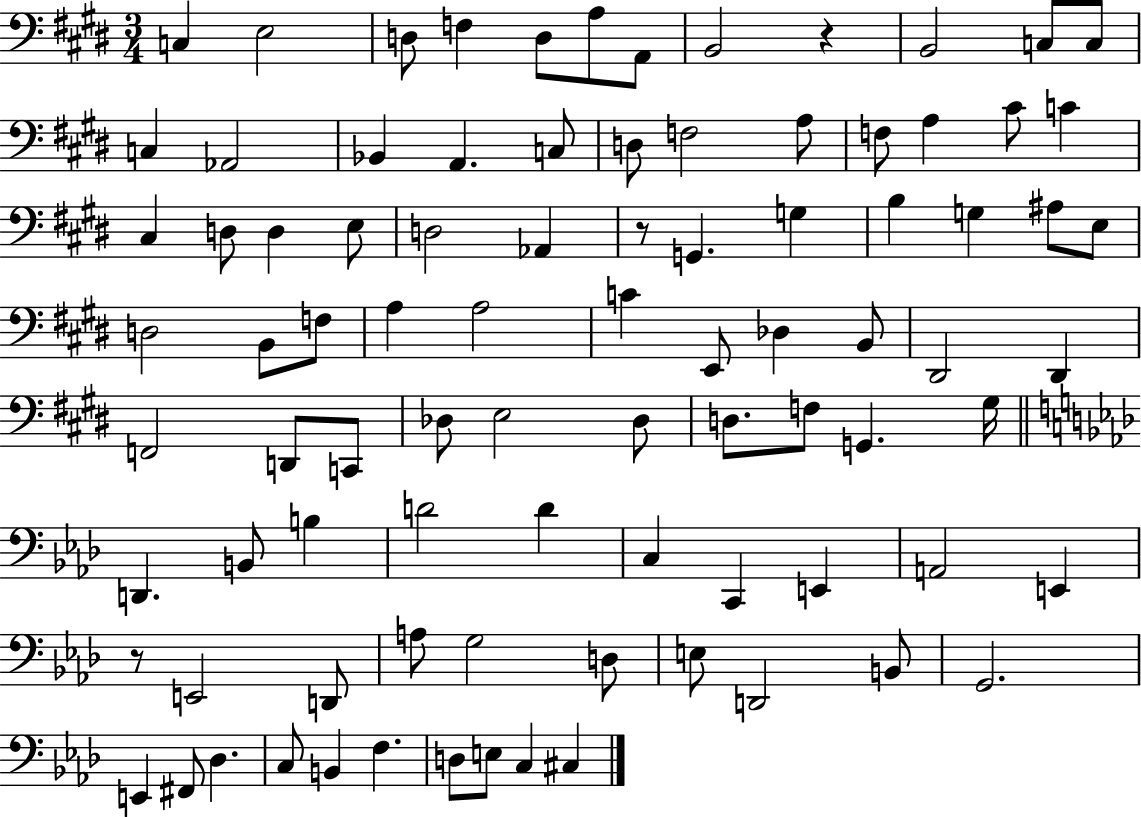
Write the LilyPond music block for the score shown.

{
  \clef bass
  \numericTimeSignature
  \time 3/4
  \key e \major
  c4 e2 | d8 f4 d8 a8 a,8 | b,2 r4 | b,2 c8 c8 | \break c4 aes,2 | bes,4 a,4. c8 | d8 f2 a8 | f8 a4 cis'8 c'4 | \break cis4 d8 d4 e8 | d2 aes,4 | r8 g,4. g4 | b4 g4 ais8 e8 | \break d2 b,8 f8 | a4 a2 | c'4 e,8 des4 b,8 | dis,2 dis,4 | \break f,2 d,8 c,8 | des8 e2 des8 | d8. f8 g,4. gis16 | \bar "||" \break \key aes \major d,4. b,8 b4 | d'2 d'4 | c4 c,4 e,4 | a,2 e,4 | \break r8 e,2 d,8 | a8 g2 d8 | e8 d,2 b,8 | g,2. | \break e,4 fis,8 des4. | c8 b,4 f4. | d8 e8 c4 cis4 | \bar "|."
}